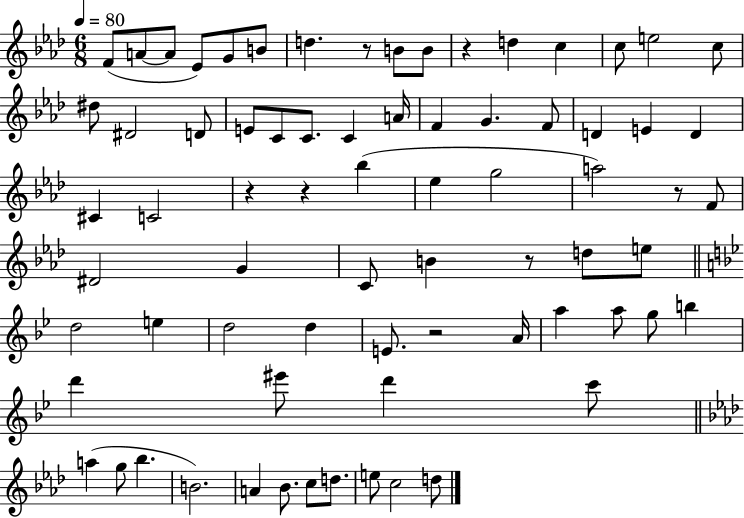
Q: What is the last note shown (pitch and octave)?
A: D5